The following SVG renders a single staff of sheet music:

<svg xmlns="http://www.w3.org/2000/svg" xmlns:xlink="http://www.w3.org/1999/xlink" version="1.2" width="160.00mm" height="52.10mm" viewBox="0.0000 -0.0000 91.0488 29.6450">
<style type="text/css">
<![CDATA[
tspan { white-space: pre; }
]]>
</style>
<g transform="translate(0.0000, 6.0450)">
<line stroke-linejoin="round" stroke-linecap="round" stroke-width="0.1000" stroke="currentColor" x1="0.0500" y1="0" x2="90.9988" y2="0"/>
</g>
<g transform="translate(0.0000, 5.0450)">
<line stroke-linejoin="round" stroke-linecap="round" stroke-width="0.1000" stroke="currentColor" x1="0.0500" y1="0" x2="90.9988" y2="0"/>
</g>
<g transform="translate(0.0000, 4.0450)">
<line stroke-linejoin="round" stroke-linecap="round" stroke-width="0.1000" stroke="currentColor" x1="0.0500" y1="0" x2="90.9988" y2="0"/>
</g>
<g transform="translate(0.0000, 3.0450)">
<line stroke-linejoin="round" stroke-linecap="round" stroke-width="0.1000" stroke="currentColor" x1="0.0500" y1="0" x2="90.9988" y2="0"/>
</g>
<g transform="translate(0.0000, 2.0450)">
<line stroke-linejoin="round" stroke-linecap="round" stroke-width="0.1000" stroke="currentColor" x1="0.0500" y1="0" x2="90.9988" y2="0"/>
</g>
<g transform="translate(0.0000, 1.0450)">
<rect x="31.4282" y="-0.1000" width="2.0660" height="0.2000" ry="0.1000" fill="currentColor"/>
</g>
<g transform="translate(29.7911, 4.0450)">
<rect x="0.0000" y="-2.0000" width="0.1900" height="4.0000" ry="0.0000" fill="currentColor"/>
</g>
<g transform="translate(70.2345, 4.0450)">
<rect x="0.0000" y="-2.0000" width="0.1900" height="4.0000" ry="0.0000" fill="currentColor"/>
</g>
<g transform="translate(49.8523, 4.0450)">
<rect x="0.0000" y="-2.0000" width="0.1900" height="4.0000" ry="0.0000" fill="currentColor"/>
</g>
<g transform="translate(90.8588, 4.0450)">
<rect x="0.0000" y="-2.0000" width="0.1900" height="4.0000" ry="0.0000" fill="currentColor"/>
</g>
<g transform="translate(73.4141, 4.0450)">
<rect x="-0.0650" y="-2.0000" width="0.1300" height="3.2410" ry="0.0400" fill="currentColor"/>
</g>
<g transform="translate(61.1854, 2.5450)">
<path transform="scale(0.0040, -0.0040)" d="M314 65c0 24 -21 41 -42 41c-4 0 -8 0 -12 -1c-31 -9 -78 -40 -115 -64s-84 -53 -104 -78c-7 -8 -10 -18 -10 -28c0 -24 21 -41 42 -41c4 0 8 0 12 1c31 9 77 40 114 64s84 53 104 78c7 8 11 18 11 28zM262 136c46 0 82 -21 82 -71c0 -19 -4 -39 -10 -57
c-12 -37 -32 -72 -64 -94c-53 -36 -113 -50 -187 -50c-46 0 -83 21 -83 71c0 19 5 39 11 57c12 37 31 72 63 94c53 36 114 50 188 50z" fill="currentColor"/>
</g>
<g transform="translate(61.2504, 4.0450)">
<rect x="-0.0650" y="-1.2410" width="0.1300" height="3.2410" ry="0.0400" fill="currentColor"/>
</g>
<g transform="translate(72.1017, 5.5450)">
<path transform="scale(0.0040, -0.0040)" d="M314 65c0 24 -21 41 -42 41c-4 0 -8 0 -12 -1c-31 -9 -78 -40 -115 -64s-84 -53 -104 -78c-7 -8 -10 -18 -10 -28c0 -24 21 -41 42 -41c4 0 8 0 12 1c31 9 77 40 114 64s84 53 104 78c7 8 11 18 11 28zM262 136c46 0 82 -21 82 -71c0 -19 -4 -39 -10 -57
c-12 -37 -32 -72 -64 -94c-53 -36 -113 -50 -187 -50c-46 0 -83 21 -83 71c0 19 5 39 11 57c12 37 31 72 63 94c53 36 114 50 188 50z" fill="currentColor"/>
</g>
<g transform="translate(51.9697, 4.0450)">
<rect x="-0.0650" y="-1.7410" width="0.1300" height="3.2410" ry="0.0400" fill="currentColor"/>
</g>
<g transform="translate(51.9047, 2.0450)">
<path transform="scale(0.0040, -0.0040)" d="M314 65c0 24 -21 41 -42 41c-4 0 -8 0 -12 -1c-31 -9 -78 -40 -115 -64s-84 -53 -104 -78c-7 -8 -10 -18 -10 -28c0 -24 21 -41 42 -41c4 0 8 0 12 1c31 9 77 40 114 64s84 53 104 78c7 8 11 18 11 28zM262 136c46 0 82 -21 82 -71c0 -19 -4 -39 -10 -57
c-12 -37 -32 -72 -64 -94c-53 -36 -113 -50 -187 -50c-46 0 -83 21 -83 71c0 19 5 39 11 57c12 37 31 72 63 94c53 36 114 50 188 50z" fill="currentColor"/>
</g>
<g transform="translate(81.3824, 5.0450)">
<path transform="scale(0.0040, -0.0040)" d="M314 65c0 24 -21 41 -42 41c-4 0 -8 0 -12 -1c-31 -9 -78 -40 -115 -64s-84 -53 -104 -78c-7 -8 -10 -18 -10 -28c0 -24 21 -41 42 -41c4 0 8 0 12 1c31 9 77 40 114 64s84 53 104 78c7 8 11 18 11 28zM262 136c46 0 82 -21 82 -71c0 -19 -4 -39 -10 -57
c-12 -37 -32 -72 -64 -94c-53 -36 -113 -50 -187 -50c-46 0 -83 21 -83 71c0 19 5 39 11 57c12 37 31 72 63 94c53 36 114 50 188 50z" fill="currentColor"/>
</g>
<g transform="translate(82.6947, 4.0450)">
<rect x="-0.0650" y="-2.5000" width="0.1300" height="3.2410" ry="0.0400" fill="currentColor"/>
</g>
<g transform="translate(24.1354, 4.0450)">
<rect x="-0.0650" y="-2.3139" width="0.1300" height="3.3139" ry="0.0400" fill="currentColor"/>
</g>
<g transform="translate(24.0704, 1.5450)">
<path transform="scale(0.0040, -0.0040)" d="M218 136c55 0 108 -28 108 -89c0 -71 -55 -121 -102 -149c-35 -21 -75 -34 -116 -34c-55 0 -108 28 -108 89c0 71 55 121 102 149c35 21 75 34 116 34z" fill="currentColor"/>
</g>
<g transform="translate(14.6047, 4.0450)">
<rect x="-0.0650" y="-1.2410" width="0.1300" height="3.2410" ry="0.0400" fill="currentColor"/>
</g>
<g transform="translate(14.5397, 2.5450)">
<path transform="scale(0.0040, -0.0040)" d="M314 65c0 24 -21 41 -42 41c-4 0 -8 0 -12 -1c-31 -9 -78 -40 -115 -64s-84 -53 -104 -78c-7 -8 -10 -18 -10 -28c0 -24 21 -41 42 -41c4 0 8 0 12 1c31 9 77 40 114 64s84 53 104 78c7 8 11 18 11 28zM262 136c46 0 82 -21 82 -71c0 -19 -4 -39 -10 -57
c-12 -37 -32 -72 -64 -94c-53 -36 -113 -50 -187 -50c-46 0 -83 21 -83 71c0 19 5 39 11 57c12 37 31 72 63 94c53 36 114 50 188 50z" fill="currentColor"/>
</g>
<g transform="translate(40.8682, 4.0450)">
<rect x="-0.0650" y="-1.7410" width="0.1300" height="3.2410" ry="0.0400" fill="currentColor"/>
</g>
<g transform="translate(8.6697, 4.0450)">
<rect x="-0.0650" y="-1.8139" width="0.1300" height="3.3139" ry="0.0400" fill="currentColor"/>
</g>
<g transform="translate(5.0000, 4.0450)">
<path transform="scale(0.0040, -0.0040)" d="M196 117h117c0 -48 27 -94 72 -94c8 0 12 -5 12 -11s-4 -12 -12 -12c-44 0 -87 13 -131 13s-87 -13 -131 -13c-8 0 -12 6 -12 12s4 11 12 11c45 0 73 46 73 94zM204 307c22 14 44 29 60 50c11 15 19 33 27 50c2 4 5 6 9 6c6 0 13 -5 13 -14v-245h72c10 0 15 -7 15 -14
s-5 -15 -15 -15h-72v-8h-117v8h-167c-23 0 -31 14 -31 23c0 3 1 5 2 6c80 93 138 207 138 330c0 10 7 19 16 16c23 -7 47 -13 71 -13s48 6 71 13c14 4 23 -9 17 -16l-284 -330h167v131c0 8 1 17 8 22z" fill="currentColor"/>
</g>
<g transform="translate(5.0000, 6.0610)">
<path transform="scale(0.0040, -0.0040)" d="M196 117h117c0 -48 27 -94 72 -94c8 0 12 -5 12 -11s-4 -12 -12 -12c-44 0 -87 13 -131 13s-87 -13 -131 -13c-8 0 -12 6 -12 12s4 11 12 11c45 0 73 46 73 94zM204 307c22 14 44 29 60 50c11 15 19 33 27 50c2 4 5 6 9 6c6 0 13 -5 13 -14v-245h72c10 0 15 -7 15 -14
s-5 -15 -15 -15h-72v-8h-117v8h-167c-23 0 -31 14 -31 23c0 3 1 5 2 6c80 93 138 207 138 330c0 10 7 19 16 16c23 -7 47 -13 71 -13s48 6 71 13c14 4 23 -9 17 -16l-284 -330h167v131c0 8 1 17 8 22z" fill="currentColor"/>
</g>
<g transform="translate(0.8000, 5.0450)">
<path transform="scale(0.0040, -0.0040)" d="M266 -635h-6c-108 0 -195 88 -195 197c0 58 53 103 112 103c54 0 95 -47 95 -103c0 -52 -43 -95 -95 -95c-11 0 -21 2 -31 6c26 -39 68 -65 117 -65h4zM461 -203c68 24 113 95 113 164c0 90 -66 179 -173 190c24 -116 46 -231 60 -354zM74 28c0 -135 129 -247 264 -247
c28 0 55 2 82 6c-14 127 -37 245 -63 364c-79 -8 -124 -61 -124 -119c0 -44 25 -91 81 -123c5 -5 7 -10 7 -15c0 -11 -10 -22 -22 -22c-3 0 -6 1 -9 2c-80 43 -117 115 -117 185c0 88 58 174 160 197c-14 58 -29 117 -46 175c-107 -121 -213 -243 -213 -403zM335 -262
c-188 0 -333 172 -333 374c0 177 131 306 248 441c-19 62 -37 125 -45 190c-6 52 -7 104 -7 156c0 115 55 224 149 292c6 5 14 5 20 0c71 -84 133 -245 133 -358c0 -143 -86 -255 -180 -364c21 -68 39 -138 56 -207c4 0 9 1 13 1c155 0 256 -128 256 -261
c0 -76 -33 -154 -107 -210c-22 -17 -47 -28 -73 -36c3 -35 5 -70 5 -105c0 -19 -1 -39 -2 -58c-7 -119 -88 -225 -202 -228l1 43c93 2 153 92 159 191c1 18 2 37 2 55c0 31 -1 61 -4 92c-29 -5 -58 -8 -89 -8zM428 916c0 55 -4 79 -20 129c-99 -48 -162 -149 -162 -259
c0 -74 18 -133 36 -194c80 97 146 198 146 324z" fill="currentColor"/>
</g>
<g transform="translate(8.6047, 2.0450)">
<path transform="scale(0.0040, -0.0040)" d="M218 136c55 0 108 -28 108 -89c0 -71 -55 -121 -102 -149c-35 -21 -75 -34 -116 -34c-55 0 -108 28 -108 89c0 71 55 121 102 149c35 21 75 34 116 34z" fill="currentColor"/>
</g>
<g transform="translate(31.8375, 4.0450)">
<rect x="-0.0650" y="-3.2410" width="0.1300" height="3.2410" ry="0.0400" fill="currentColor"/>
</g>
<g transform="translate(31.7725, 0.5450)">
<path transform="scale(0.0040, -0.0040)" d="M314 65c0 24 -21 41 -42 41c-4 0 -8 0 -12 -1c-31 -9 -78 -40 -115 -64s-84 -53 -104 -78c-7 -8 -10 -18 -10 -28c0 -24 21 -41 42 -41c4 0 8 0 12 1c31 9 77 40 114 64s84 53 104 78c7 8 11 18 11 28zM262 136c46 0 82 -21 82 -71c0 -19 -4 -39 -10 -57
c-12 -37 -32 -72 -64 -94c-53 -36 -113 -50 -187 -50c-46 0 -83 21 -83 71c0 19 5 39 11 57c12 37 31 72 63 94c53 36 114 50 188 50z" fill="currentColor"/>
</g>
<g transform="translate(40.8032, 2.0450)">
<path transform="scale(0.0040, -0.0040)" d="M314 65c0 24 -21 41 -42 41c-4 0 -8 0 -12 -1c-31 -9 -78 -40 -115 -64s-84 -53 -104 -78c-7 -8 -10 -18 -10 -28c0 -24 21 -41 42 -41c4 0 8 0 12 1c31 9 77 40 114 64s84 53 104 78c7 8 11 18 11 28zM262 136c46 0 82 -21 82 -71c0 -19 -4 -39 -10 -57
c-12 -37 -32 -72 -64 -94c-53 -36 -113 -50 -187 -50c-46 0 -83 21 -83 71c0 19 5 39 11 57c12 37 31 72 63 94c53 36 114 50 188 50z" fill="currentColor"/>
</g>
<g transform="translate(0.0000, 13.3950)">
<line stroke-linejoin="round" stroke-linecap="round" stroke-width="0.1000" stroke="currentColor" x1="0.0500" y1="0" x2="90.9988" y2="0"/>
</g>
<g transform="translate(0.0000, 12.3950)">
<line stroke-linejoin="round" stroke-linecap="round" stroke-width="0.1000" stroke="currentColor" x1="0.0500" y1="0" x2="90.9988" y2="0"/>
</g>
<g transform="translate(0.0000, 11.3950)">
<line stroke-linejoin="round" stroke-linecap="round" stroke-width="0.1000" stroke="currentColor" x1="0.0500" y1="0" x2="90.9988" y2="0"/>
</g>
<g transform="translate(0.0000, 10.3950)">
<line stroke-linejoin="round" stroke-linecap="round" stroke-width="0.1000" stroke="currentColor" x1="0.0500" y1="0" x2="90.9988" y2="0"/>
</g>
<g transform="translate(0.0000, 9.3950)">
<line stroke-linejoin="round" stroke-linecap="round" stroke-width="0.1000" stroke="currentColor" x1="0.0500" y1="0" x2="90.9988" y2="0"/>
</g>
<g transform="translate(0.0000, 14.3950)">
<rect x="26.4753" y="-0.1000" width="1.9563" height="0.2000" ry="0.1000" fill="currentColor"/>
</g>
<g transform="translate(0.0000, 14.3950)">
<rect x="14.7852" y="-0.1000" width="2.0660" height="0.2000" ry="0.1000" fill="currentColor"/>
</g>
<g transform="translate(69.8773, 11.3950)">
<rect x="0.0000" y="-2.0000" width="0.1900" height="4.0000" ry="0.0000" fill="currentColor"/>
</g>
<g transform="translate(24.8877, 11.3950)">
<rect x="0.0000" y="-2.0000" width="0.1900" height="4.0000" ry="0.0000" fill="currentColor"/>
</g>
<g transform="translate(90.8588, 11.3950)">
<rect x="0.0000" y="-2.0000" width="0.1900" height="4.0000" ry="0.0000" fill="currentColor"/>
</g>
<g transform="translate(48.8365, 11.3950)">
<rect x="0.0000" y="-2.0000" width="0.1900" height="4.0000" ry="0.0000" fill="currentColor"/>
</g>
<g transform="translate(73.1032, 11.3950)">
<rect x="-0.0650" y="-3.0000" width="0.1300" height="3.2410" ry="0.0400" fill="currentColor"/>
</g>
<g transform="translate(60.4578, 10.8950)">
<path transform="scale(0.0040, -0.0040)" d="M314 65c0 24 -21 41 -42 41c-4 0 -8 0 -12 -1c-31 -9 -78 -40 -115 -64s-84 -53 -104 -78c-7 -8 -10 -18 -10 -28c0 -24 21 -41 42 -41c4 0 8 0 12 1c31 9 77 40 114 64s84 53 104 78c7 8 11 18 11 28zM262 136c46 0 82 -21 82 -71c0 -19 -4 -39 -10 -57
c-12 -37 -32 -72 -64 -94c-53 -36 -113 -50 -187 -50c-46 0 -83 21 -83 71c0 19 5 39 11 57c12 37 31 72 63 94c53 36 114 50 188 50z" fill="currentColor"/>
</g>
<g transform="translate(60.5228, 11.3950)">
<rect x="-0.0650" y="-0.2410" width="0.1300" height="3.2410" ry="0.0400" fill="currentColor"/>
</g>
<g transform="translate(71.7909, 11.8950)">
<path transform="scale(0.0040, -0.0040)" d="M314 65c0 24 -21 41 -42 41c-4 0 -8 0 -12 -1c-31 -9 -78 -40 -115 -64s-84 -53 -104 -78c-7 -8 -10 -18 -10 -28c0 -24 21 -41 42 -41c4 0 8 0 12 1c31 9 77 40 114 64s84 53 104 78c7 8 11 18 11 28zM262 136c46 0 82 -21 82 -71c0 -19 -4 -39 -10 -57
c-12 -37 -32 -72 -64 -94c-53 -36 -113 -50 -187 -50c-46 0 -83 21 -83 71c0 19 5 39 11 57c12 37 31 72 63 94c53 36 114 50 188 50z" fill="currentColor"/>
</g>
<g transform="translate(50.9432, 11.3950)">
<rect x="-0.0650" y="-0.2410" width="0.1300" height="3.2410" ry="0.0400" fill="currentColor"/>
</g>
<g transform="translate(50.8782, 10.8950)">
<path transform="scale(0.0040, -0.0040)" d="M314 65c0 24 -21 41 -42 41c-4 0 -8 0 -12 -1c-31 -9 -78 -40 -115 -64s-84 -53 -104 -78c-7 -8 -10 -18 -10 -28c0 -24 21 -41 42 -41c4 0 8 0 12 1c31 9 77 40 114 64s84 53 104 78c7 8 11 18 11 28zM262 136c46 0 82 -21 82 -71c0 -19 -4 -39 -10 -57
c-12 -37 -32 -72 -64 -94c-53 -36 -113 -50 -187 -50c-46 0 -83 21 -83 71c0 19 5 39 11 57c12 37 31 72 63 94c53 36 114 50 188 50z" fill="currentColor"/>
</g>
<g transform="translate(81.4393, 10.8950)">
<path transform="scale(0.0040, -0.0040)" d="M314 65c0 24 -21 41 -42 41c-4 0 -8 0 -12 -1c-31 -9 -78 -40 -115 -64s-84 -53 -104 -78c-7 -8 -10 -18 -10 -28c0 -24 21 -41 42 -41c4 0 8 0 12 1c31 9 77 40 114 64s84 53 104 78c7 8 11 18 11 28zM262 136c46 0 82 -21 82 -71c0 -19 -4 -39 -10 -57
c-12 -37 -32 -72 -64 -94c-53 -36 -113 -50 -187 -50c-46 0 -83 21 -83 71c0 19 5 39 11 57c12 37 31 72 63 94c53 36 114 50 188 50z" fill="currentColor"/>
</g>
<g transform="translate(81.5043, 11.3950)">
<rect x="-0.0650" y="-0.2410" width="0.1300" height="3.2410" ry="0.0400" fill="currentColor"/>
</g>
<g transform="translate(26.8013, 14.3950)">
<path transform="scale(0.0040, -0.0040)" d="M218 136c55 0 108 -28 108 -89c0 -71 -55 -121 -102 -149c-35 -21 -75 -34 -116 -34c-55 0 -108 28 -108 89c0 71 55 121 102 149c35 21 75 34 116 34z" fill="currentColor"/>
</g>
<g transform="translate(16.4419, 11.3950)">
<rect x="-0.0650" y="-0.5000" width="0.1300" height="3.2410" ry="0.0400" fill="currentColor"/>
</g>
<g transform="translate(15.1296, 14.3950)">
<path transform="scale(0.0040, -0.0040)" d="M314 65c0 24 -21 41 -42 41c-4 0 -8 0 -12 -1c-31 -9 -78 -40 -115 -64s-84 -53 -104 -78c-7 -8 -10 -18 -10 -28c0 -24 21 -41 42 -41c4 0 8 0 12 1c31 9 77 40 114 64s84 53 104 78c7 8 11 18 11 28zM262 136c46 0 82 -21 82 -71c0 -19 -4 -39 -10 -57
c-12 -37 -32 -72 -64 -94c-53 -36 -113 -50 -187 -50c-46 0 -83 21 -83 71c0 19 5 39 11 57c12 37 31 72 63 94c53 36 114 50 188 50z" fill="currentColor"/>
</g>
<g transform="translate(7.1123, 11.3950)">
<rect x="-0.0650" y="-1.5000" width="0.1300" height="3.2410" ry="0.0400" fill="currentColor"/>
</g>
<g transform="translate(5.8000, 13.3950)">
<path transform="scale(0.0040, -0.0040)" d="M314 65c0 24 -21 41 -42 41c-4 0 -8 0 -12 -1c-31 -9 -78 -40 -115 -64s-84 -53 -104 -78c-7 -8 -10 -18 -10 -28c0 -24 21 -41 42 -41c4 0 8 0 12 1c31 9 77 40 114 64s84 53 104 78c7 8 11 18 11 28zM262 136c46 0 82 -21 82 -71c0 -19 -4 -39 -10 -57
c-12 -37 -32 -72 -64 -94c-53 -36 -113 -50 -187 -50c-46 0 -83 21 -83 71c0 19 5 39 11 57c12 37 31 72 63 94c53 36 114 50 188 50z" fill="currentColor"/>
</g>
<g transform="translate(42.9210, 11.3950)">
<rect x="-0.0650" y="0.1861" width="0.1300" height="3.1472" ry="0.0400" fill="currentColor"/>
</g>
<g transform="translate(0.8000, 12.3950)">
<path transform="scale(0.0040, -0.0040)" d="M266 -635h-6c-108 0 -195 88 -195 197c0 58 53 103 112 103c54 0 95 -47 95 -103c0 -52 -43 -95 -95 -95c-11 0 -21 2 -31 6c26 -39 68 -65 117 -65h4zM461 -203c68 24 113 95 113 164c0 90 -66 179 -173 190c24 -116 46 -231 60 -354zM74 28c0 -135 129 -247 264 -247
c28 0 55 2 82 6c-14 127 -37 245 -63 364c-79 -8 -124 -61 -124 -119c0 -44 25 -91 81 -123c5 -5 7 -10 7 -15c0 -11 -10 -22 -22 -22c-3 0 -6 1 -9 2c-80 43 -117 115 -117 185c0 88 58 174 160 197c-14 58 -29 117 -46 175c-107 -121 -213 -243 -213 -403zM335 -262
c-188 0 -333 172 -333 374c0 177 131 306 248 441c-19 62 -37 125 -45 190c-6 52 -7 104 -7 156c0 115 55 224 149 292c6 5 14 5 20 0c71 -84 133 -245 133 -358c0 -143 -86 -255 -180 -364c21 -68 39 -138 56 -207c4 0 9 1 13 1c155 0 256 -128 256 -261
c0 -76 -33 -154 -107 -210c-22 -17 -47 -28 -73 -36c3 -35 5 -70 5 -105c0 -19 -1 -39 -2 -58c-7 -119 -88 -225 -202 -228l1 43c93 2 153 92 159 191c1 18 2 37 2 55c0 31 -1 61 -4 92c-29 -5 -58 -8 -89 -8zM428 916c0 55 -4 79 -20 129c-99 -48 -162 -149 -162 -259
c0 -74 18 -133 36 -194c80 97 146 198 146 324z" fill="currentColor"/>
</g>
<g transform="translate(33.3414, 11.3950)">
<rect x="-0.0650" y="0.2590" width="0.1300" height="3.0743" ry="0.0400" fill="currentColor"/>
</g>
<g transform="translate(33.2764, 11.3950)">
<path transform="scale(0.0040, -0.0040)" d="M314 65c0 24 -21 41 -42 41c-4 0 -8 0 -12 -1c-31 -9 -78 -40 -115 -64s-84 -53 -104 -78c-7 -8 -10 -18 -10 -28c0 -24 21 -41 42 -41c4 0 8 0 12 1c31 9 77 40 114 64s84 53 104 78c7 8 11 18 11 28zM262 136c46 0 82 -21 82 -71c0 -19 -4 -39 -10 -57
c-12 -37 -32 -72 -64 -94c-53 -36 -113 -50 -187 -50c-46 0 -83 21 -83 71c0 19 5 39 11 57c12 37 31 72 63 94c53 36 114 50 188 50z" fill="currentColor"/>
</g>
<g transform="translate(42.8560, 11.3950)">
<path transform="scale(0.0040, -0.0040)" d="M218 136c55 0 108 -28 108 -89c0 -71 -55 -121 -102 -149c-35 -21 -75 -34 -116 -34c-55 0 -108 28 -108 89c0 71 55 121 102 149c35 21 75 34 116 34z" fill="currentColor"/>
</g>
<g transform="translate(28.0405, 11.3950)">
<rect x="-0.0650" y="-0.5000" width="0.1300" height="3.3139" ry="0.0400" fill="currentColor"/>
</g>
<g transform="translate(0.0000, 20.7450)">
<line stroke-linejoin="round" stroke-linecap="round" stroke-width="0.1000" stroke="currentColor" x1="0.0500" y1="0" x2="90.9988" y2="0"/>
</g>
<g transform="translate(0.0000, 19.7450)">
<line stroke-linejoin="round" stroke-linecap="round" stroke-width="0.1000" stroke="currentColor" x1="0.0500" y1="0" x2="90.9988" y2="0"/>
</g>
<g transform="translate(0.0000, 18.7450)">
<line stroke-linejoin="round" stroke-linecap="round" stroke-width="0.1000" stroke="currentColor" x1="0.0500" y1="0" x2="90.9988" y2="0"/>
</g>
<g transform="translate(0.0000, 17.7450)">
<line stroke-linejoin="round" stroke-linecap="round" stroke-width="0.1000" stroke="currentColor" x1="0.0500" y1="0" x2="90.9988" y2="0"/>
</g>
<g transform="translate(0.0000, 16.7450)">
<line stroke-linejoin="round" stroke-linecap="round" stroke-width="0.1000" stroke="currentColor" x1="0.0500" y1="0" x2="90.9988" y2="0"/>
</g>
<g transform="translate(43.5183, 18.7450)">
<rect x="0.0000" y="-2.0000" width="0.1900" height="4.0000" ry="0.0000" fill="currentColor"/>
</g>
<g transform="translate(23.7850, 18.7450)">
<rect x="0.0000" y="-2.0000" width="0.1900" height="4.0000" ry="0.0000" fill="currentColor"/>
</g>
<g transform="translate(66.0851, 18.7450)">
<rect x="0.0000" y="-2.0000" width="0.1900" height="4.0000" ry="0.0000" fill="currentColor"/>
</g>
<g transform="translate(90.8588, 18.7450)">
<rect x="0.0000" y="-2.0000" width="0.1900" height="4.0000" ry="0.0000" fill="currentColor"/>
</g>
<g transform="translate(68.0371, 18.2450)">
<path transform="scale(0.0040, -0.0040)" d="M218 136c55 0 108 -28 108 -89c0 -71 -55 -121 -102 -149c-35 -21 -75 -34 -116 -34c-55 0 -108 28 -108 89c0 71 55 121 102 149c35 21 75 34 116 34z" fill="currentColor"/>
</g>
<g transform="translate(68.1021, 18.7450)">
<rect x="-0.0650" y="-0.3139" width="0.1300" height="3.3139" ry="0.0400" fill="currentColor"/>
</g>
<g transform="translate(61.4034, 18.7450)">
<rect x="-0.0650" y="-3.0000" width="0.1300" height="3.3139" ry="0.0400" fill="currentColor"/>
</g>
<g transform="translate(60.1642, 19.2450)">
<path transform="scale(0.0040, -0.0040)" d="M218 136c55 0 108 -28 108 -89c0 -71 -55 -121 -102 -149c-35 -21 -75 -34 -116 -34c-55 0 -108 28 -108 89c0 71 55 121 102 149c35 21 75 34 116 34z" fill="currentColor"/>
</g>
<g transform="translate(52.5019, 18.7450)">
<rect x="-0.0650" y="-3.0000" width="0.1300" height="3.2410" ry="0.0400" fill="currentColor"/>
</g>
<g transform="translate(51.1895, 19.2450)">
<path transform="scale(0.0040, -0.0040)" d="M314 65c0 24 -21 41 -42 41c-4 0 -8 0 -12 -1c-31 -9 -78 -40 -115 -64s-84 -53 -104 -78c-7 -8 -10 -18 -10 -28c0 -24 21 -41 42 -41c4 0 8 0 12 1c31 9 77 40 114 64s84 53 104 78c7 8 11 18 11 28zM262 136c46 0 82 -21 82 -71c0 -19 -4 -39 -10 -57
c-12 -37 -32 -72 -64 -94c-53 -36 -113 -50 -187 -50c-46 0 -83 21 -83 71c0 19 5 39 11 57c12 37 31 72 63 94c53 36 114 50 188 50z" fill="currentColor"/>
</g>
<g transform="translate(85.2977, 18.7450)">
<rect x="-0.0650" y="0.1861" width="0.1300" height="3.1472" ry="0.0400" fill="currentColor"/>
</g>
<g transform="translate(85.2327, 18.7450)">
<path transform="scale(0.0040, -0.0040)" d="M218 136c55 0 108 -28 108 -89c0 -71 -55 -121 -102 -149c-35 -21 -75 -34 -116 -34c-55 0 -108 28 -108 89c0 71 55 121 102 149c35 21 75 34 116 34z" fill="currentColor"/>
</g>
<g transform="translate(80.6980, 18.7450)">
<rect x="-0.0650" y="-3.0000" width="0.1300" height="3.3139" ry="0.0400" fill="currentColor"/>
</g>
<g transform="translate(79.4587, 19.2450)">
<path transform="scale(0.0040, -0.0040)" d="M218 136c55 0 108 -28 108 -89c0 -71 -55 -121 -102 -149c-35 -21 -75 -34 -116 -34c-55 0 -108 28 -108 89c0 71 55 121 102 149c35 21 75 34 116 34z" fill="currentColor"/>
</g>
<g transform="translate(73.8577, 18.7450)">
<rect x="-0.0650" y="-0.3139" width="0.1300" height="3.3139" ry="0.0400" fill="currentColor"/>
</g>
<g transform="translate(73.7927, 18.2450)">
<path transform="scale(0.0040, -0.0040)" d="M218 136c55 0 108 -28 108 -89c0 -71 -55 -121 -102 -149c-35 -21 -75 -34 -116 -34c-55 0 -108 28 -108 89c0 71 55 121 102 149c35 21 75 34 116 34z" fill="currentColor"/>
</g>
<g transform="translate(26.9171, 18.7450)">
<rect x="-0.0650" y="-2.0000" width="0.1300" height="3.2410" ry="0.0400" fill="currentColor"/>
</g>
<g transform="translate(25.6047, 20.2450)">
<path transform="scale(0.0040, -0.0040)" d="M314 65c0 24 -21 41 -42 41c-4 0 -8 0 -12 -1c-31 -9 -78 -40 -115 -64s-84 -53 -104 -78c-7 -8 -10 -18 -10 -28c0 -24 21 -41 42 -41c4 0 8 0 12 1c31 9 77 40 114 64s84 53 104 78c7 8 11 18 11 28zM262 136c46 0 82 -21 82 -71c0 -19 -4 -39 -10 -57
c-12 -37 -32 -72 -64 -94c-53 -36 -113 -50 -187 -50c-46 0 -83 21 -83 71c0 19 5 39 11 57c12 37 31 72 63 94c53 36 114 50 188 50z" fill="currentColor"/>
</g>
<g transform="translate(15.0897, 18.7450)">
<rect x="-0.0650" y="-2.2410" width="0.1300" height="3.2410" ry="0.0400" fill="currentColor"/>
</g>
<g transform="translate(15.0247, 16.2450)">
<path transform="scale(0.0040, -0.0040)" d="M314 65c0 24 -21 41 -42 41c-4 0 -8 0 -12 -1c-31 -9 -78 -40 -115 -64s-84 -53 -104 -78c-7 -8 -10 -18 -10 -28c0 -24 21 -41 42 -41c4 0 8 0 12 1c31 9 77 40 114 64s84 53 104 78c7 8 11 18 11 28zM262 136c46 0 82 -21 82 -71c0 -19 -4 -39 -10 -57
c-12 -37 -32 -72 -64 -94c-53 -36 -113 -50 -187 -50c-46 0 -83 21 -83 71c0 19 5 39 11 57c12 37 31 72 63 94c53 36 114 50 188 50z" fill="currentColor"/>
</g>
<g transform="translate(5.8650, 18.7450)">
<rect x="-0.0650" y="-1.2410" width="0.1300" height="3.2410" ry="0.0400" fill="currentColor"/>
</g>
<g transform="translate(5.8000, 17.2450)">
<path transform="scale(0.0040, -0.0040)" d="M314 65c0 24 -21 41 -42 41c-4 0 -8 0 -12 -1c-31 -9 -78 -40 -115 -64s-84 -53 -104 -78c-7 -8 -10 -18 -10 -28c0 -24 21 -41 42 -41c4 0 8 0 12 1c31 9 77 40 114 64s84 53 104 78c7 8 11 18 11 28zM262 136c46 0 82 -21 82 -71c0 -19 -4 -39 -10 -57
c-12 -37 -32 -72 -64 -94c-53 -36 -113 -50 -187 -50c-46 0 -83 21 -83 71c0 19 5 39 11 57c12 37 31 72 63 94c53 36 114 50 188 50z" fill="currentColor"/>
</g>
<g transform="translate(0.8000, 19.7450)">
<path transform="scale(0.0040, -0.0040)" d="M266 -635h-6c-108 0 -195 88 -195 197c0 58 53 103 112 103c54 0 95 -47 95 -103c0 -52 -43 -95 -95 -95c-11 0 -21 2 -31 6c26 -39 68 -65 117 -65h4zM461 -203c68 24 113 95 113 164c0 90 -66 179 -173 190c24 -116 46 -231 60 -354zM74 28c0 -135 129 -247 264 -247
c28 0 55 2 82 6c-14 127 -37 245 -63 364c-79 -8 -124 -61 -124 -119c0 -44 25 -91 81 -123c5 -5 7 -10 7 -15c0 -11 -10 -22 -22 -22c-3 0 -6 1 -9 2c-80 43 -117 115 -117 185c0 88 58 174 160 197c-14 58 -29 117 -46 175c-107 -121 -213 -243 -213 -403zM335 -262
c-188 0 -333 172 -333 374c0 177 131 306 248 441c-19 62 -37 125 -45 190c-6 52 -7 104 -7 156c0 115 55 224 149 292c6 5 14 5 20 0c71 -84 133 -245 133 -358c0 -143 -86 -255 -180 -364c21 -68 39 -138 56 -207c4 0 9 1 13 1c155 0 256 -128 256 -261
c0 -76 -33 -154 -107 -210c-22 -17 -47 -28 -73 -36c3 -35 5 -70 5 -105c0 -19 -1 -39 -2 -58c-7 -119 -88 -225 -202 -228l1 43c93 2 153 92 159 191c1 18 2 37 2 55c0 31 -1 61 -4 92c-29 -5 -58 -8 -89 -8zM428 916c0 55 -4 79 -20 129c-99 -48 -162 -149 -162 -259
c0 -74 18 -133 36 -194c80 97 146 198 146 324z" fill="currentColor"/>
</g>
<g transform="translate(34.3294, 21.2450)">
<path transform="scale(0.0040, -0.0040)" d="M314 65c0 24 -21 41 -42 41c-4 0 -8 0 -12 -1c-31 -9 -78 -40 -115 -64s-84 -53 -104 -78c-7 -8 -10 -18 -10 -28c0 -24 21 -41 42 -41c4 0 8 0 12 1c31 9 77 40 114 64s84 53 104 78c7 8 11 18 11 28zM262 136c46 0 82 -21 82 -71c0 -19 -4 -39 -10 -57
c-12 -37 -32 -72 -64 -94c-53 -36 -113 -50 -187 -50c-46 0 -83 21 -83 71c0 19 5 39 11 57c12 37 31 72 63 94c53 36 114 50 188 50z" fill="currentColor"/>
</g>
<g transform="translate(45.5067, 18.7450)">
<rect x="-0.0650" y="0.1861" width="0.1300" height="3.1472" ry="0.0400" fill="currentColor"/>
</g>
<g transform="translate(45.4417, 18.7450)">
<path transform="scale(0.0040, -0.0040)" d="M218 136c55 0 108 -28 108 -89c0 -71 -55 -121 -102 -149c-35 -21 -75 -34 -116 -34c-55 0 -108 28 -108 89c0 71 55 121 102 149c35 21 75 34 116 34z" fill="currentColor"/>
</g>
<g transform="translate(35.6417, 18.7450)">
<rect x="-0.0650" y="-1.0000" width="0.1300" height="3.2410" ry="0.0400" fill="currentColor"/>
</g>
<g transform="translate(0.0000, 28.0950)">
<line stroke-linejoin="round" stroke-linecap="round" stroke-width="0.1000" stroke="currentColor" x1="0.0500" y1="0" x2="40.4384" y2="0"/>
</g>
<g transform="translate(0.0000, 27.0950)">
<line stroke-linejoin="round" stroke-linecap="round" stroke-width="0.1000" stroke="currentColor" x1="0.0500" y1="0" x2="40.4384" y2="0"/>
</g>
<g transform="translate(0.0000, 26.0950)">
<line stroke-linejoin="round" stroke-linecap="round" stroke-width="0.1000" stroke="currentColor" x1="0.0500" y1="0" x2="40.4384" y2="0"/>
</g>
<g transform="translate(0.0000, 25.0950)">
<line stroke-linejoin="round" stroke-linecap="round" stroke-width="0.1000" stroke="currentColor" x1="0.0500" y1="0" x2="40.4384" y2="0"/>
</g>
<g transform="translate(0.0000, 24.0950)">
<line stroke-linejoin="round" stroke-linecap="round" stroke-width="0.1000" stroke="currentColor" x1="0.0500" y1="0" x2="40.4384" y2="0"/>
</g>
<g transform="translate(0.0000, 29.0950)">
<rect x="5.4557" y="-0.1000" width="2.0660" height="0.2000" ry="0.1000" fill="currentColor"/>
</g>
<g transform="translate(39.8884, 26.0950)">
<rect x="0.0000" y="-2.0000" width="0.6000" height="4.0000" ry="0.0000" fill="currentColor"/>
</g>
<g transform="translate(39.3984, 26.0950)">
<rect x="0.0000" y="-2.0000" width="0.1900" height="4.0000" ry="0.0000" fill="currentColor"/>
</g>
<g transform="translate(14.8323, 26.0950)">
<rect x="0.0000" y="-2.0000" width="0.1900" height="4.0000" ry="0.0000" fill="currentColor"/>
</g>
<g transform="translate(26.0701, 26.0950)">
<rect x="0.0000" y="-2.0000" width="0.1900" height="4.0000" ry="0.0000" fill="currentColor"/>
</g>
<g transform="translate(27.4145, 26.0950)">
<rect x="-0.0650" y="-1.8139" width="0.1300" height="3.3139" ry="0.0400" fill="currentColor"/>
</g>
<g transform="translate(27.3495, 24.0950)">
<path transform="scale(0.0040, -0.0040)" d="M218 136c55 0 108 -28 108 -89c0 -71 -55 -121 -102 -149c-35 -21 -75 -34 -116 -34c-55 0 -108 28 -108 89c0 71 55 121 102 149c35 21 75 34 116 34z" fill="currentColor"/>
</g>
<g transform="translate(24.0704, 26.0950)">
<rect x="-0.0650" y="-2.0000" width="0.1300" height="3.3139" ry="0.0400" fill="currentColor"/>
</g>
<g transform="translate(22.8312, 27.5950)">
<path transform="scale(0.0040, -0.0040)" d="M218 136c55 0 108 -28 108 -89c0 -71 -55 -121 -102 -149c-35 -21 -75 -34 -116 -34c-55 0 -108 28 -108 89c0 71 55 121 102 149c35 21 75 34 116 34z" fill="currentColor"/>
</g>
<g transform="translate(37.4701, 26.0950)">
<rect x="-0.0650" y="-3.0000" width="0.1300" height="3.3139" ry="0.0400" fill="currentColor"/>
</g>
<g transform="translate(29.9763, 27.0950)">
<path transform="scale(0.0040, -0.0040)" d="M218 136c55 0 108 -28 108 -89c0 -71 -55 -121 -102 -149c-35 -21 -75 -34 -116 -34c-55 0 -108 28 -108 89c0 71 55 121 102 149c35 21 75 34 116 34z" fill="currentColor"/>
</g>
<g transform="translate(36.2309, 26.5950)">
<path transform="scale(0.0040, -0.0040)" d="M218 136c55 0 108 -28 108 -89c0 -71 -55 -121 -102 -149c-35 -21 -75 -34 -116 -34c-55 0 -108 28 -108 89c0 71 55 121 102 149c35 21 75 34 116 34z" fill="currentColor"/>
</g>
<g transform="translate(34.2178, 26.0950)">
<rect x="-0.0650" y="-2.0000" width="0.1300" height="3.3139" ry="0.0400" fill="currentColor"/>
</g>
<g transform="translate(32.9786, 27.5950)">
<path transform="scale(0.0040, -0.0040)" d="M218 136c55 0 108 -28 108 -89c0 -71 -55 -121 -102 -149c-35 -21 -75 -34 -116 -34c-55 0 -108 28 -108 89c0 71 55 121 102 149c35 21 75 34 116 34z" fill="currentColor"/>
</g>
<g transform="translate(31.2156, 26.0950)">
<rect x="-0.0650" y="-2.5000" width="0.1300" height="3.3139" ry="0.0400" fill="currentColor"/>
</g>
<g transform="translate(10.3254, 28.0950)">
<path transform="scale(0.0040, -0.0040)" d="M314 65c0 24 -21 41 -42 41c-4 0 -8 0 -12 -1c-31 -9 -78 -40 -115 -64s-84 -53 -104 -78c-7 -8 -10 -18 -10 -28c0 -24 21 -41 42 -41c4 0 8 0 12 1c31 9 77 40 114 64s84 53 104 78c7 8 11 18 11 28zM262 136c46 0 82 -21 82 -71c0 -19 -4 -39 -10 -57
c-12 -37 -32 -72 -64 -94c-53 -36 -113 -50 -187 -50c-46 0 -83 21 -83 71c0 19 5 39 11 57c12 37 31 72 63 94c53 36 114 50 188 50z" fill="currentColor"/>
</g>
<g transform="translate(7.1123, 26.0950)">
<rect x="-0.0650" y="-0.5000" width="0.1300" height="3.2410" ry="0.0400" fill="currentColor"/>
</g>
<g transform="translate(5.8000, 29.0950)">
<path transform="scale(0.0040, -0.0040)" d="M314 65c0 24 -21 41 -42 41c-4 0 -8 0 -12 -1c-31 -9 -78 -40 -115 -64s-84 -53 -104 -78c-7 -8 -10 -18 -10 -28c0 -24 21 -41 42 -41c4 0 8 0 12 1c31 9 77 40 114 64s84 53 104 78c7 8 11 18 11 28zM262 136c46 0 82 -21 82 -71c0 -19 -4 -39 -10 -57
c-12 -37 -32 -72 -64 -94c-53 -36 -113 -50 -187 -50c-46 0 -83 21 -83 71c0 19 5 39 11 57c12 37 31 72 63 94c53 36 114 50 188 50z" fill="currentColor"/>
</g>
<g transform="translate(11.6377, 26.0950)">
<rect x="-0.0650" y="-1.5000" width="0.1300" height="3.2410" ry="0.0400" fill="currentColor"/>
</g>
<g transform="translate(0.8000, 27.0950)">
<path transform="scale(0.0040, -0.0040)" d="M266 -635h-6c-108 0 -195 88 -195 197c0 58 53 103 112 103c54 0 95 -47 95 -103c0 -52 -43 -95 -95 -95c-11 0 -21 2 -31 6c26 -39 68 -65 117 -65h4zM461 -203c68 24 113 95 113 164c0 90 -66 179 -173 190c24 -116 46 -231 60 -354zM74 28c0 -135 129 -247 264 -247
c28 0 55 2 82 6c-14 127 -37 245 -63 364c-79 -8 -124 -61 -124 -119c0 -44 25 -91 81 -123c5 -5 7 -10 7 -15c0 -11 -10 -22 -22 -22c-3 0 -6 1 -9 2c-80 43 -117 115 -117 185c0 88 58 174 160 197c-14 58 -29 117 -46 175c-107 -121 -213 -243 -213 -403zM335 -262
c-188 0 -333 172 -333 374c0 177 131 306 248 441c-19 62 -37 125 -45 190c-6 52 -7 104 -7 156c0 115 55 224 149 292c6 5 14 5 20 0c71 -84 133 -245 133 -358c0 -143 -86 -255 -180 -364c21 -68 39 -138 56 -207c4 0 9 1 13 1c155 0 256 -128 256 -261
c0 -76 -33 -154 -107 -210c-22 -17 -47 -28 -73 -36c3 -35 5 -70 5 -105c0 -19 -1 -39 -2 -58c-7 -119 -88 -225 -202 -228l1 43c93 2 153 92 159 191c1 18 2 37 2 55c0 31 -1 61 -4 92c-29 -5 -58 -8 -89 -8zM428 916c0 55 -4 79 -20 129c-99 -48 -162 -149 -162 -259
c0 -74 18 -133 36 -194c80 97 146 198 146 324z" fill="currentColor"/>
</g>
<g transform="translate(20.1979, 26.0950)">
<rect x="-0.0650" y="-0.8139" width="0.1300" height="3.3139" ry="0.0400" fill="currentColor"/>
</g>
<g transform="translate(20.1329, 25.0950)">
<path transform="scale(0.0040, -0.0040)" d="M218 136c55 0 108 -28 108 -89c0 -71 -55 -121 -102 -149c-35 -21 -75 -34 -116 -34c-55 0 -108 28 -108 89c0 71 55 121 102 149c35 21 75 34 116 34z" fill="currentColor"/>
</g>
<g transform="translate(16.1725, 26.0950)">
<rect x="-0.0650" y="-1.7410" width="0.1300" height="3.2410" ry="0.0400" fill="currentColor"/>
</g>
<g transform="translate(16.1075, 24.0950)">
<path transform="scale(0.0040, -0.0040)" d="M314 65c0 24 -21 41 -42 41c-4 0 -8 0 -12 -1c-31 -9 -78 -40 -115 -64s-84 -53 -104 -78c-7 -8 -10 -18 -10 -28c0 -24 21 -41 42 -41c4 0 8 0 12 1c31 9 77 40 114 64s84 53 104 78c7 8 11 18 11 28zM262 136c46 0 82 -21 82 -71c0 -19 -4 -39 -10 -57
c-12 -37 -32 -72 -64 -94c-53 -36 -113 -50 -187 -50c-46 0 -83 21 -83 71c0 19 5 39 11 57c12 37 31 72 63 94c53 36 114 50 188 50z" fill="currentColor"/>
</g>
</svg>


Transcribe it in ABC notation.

X:1
T:
M:4/4
L:1/8
K:C
f2 e4 g2 | b4 f4 | f4 e4 | F4 G4 |
E4 C4 | C2 B4 B2 | c4 c4 | A4 c4 |
e4 g4 | F4 D4 | B2 A4 A2 | c2 c2 A2 B2 |
C4 E4 | f4 d2 F2 | f2 G2 F2 A2 |]